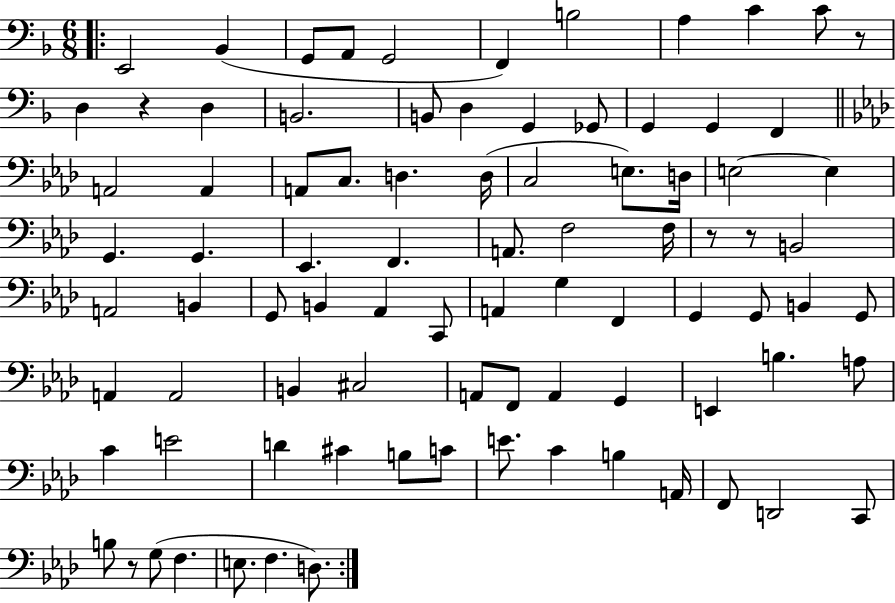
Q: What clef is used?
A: bass